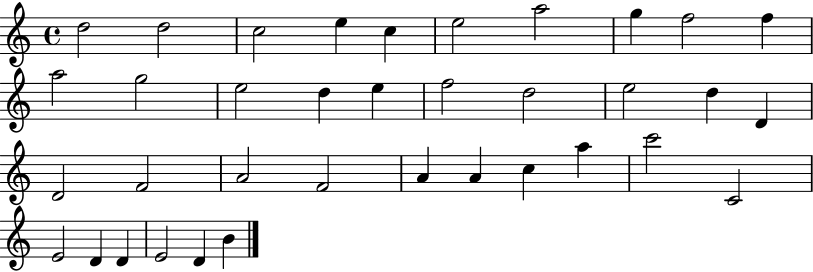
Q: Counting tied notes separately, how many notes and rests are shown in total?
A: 36